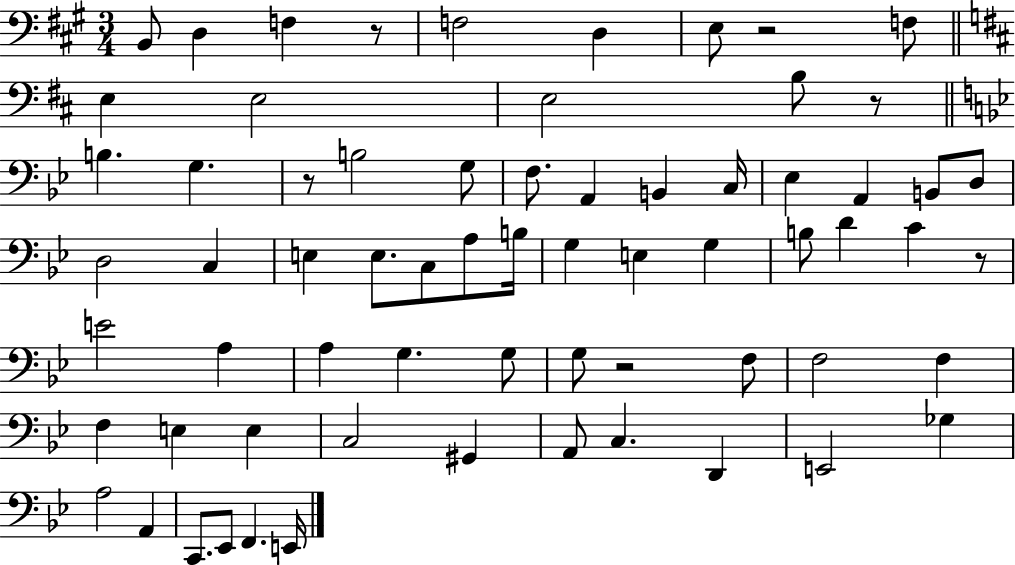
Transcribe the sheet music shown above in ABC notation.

X:1
T:
M:3/4
L:1/8
K:A clef=bass
B,, D,2 =F,2 z | =F,4 D,2 | E, z4 =F, ||
K:D clef=bass
E,2 E,4 | E,4 B, z ||
K:Bb clef=bass
=B,3 G,3 | z =B,4 G, | F,3/2 A,,2 =B,,2 C,/2 | E,2 A,,2 =B,, D, |
D,4 C,2 | =E,2 =E,3/2 C, A, =B,/2 | G,2 =E,2 G,2 | =B, D2 C2 z |
=E4 A,2 | A,2 G,3 G, | G, z4 F, | F,4 F,2 |
F,2 =E,2 =E,2 | C,4 ^G,,2 | A,, C,3 D,,2 | =E,,4 _G,2 |
A,4 A,,2 | C,,3/2 E,, F,,3 =E,,/2 |]